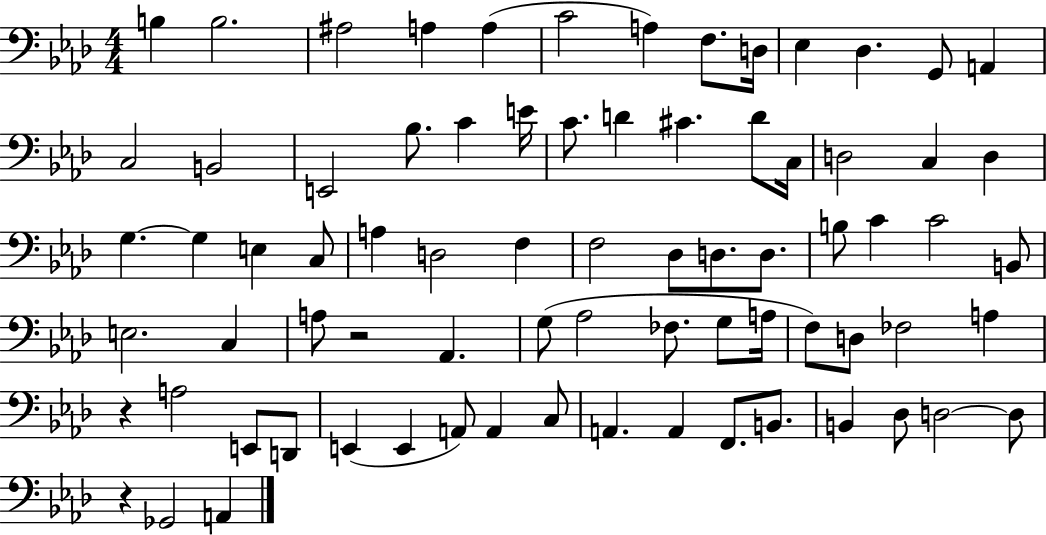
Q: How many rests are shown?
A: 3